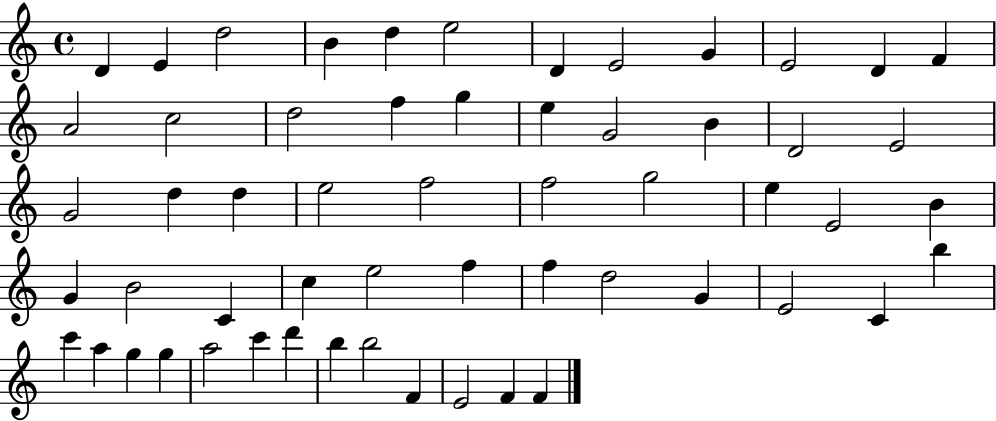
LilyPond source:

{
  \clef treble
  \time 4/4
  \defaultTimeSignature
  \key c \major
  d'4 e'4 d''2 | b'4 d''4 e''2 | d'4 e'2 g'4 | e'2 d'4 f'4 | \break a'2 c''2 | d''2 f''4 g''4 | e''4 g'2 b'4 | d'2 e'2 | \break g'2 d''4 d''4 | e''2 f''2 | f''2 g''2 | e''4 e'2 b'4 | \break g'4 b'2 c'4 | c''4 e''2 f''4 | f''4 d''2 g'4 | e'2 c'4 b''4 | \break c'''4 a''4 g''4 g''4 | a''2 c'''4 d'''4 | b''4 b''2 f'4 | e'2 f'4 f'4 | \break \bar "|."
}